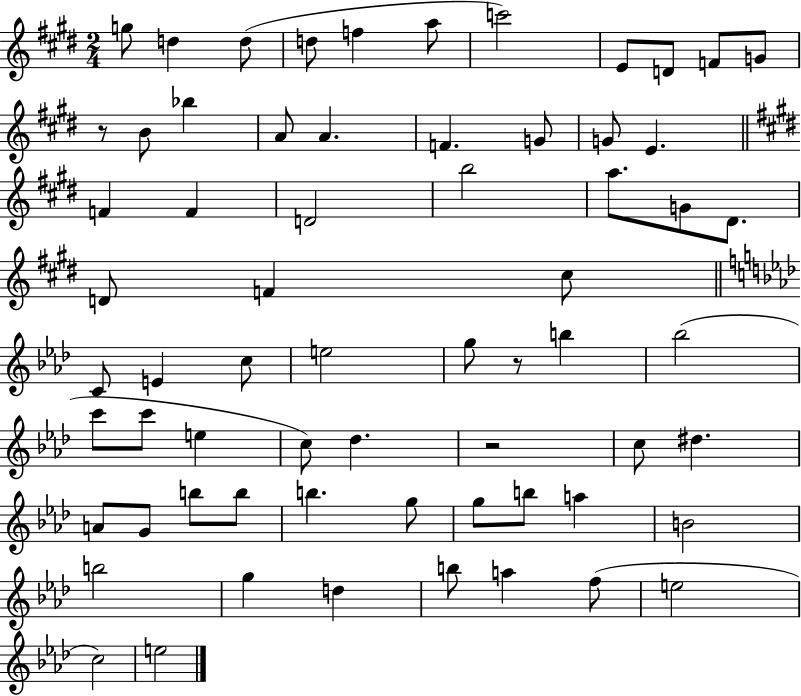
X:1
T:
M:2/4
L:1/8
K:E
=g =d2 (=d | =d =f2 a | =c'4) | E =D =F =G |
z B _b2 | A A3 | =F3 =G | =G E3 ||
K:E
=F2 =F2 | =D4 | b4 | a3/2 =G D3/2 |
=D =F2 c ||
K:Ab
C =E2 c | =e4 | g z =b2 | (b4 |
c' c' =e2 | c) d3 | z4 | c ^d3 |
=A G =b =b | =b3 g | g =b =a2 | =B4 |
=b4 | g2 =d2 | =b =a2 (f | =e4 |
c4) | =e4 |]